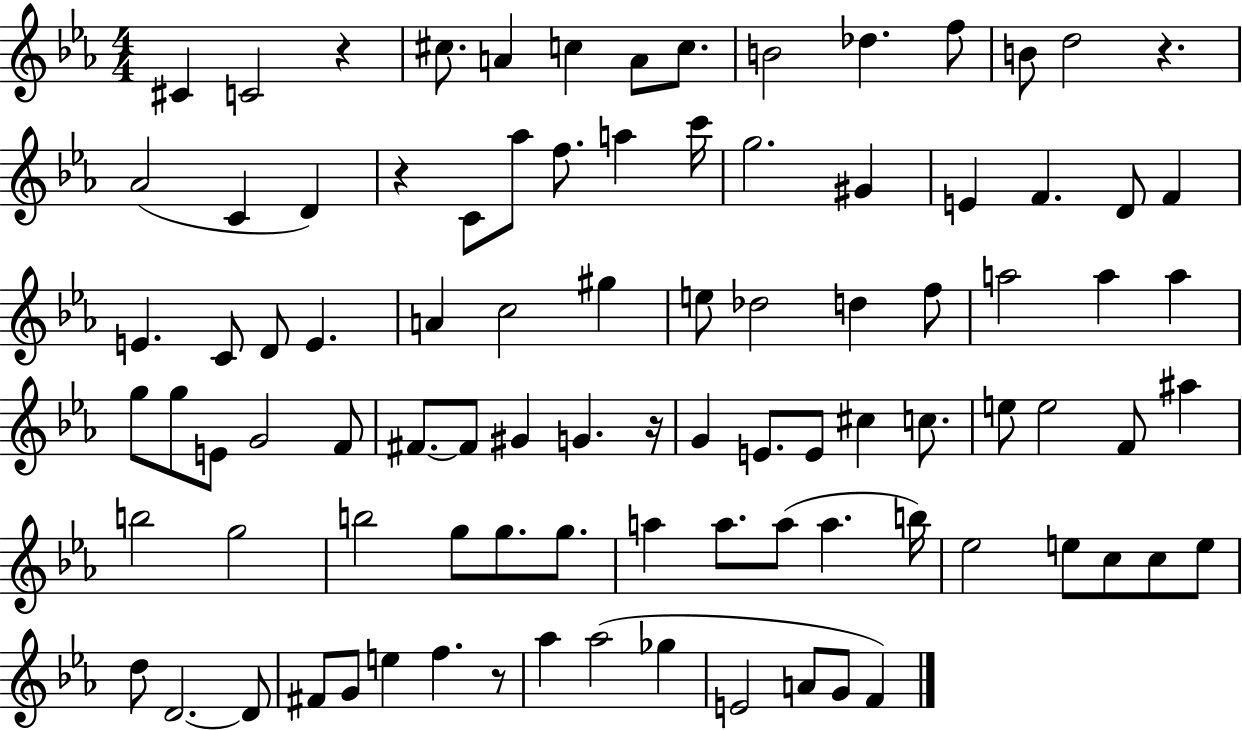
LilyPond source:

{
  \clef treble
  \numericTimeSignature
  \time 4/4
  \key ees \major
  cis'4 c'2 r4 | cis''8. a'4 c''4 a'8 c''8. | b'2 des''4. f''8 | b'8 d''2 r4. | \break aes'2( c'4 d'4) | r4 c'8 aes''8 f''8. a''4 c'''16 | g''2. gis'4 | e'4 f'4. d'8 f'4 | \break e'4. c'8 d'8 e'4. | a'4 c''2 gis''4 | e''8 des''2 d''4 f''8 | a''2 a''4 a''4 | \break g''8 g''8 e'8 g'2 f'8 | fis'8.~ fis'8 gis'4 g'4. r16 | g'4 e'8. e'8 cis''4 c''8. | e''8 e''2 f'8 ais''4 | \break b''2 g''2 | b''2 g''8 g''8. g''8. | a''4 a''8. a''8( a''4. b''16) | ees''2 e''8 c''8 c''8 e''8 | \break d''8 d'2.~ d'8 | fis'8 g'8 e''4 f''4. r8 | aes''4 aes''2( ges''4 | e'2 a'8 g'8 f'4) | \break \bar "|."
}